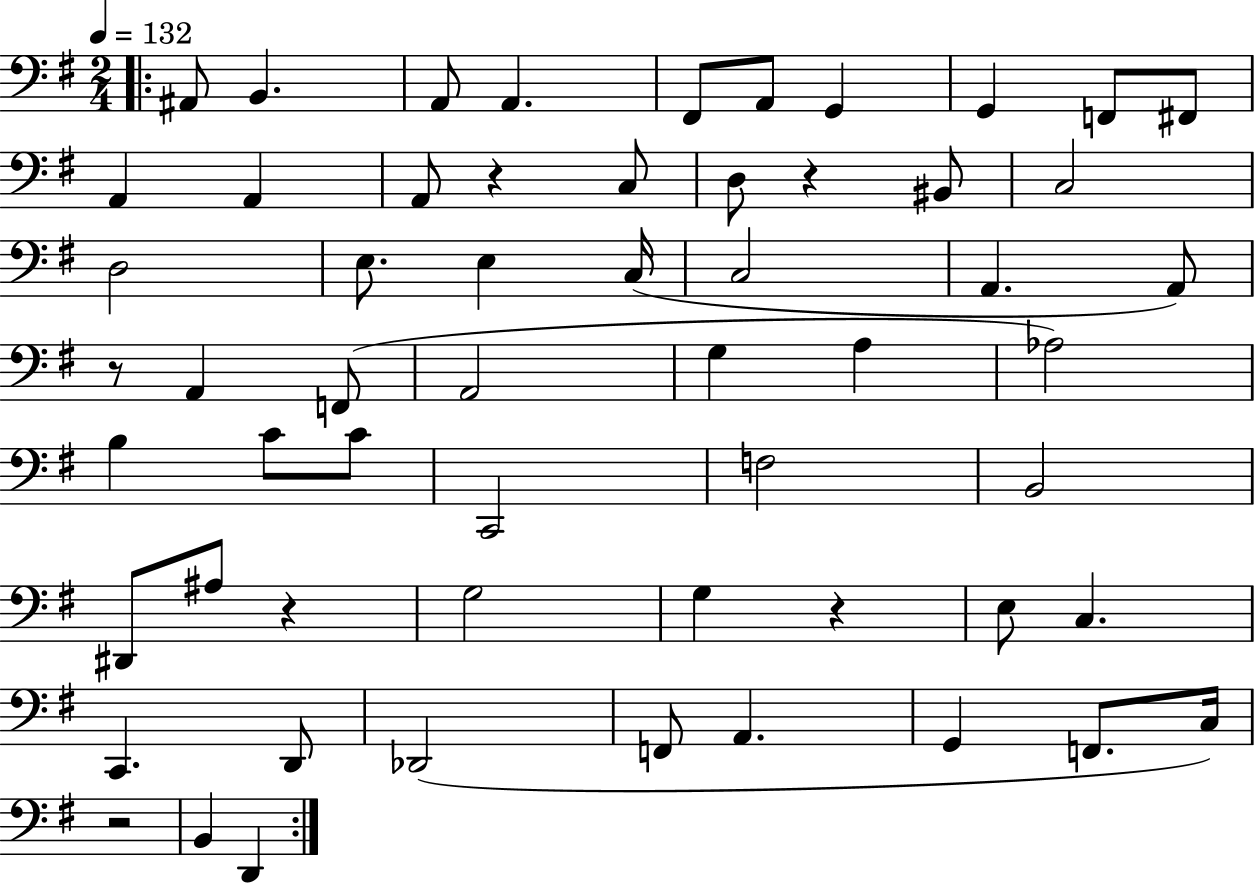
A#2/e B2/q. A2/e A2/q. F#2/e A2/e G2/q G2/q F2/e F#2/e A2/q A2/q A2/e R/q C3/e D3/e R/q B#2/e C3/h D3/h E3/e. E3/q C3/s C3/h A2/q. A2/e R/e A2/q F2/e A2/h G3/q A3/q Ab3/h B3/q C4/e C4/e C2/h F3/h B2/h D#2/e A#3/e R/q G3/h G3/q R/q E3/e C3/q. C2/q. D2/e Db2/h F2/e A2/q. G2/q F2/e. C3/s R/h B2/q D2/q